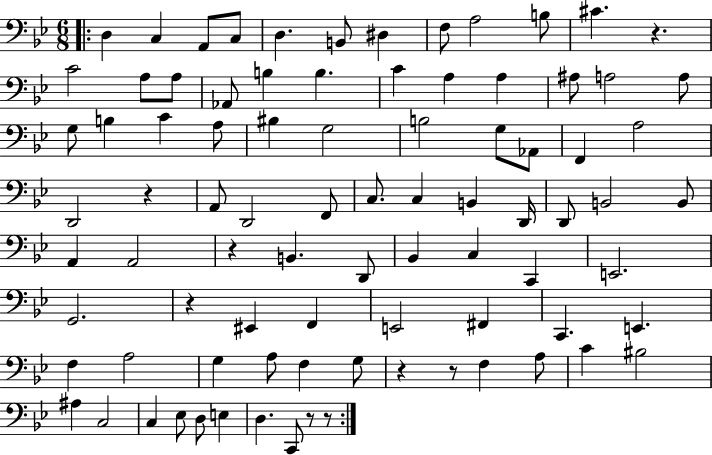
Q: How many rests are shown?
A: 8